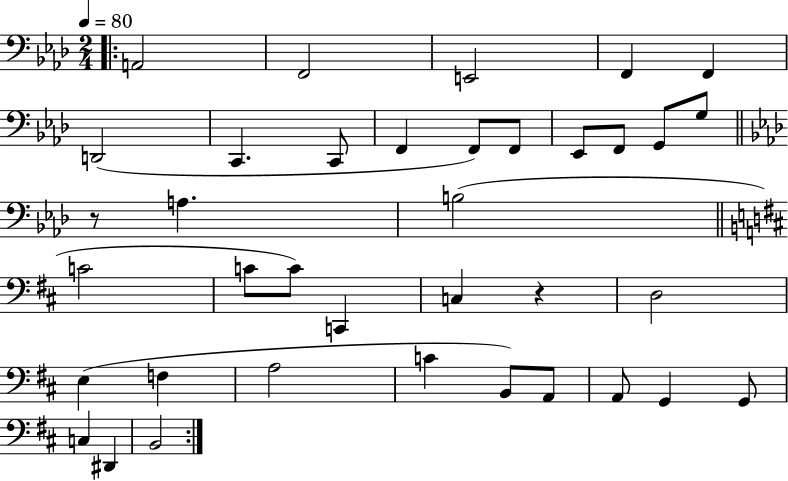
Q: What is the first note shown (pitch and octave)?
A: A2